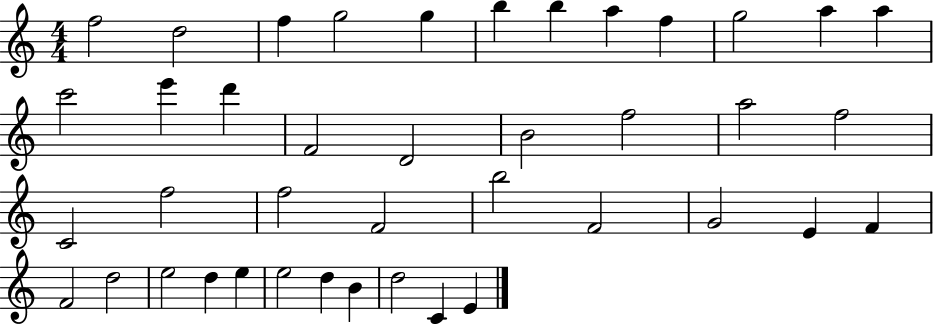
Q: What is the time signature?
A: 4/4